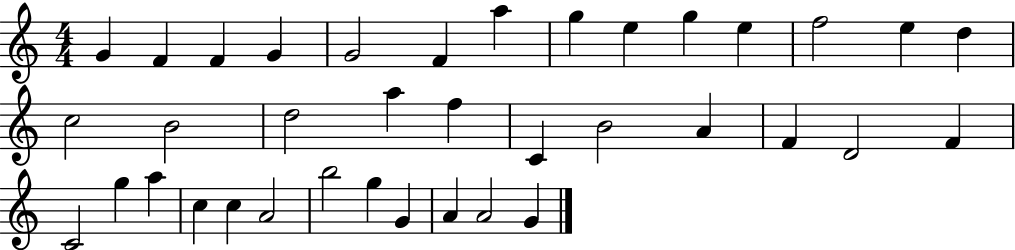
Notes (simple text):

G4/q F4/q F4/q G4/q G4/h F4/q A5/q G5/q E5/q G5/q E5/q F5/h E5/q D5/q C5/h B4/h D5/h A5/q F5/q C4/q B4/h A4/q F4/q D4/h F4/q C4/h G5/q A5/q C5/q C5/q A4/h B5/h G5/q G4/q A4/q A4/h G4/q